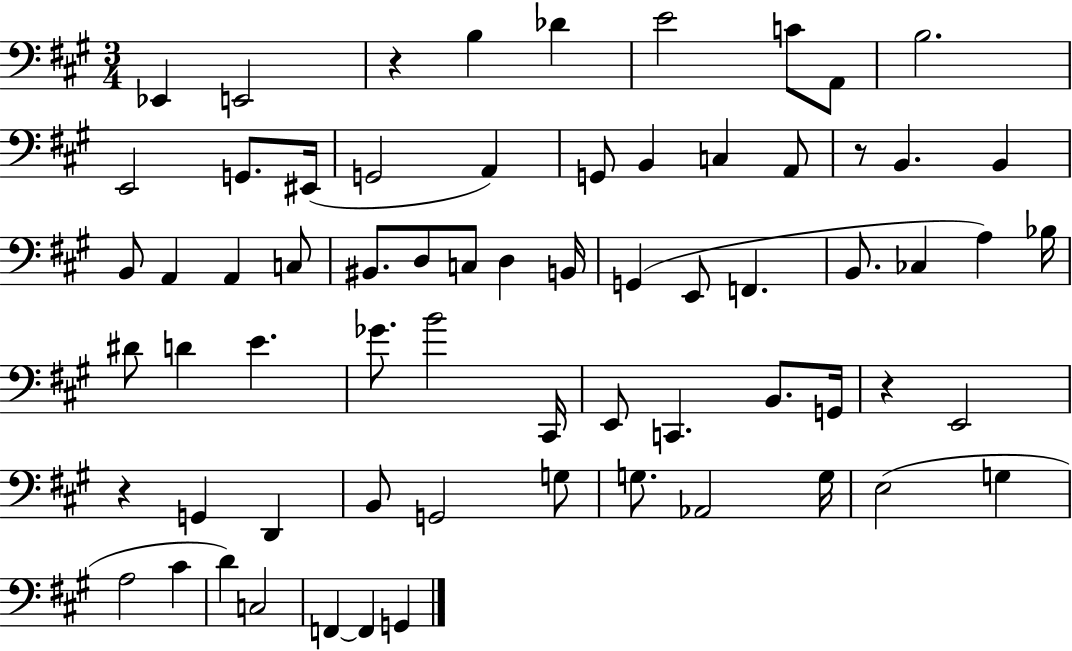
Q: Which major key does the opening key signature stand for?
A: A major